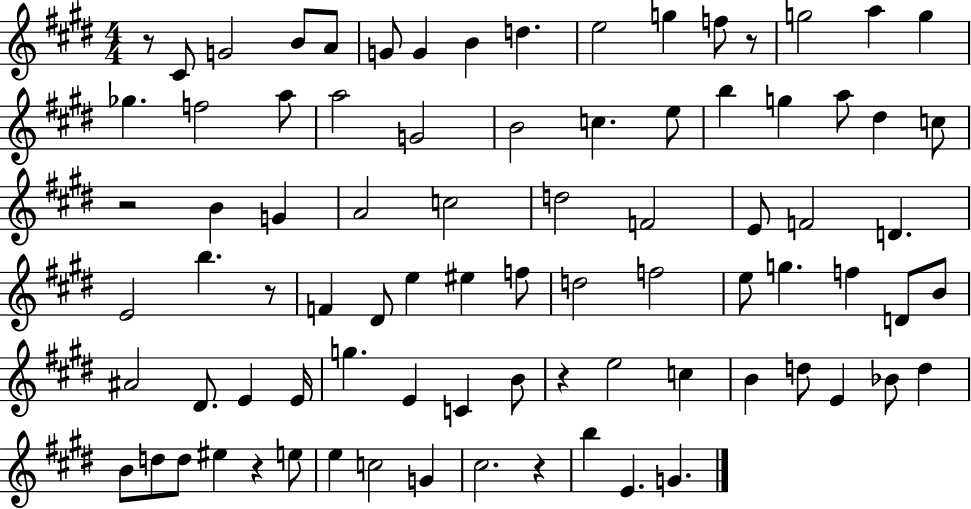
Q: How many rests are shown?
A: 7